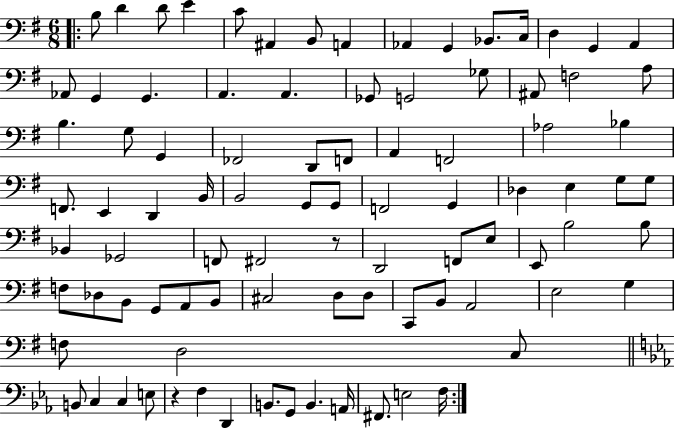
X:1
T:
M:6/8
L:1/8
K:G clef=bass
|: B, D2 D E2 | C ^A,,2 B,, =A,,2 | _A,,2 G,,2 _B,,3/2 C,/2 | D,2 G,,2 A,,2 |
_A,, G,,2 G,,3 | A,,3 A,,3 | _G,, =G,,4 _G, | ^A,, =F,4 =A, |
B,3 G, G,,2 | _F,,4 D,, =F,, | A,,2 =F,,4 | _A,4 _B,2 |
=F,,3/2 E,,2 D,,2 B,,/2 | B,,4 G,, G,, | =F,,4 G,,2 | _D,2 E,2 G, G, |
_B,,2 _G,,4 | =F,, ^F,,4 z | D,,4 =F,, E, | E,, B,4 B, |
=F, _D, B,, G,, A,, B,, | ^C,4 D, D, | C,, B,, A,,4 | E,4 G,2 |
=F, D,4 C, ||
K:Cm clef=bass
=B,, C,2 C,2 =E, | z2 F,2 D,,2 | =B,,3/2 G,, =B,,3 =A,,/2 | ^F,,3/2 =E,4 =F,/2 :|